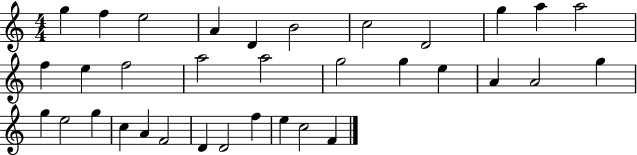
G5/q F5/q E5/h A4/q D4/q B4/h C5/h D4/h G5/q A5/q A5/h F5/q E5/q F5/h A5/h A5/h G5/h G5/q E5/q A4/q A4/h G5/q G5/q E5/h G5/q C5/q A4/q F4/h D4/q D4/h F5/q E5/q C5/h F4/q